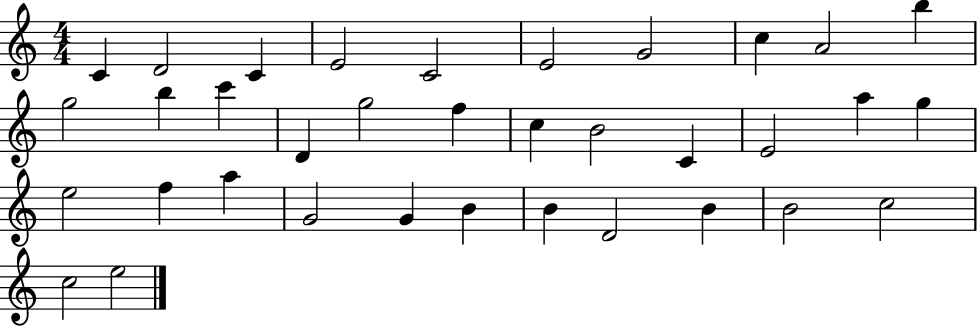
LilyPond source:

{
  \clef treble
  \numericTimeSignature
  \time 4/4
  \key c \major
  c'4 d'2 c'4 | e'2 c'2 | e'2 g'2 | c''4 a'2 b''4 | \break g''2 b''4 c'''4 | d'4 g''2 f''4 | c''4 b'2 c'4 | e'2 a''4 g''4 | \break e''2 f''4 a''4 | g'2 g'4 b'4 | b'4 d'2 b'4 | b'2 c''2 | \break c''2 e''2 | \bar "|."
}